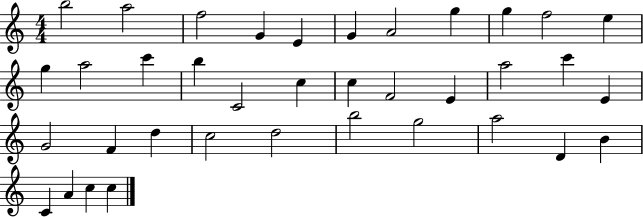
{
  \clef treble
  \numericTimeSignature
  \time 4/4
  \key c \major
  b''2 a''2 | f''2 g'4 e'4 | g'4 a'2 g''4 | g''4 f''2 e''4 | \break g''4 a''2 c'''4 | b''4 c'2 c''4 | c''4 f'2 e'4 | a''2 c'''4 e'4 | \break g'2 f'4 d''4 | c''2 d''2 | b''2 g''2 | a''2 d'4 b'4 | \break c'4 a'4 c''4 c''4 | \bar "|."
}